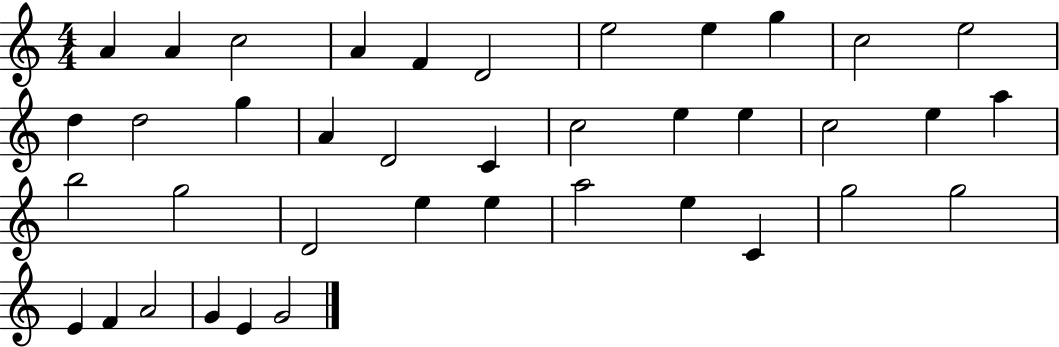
A4/q A4/q C5/h A4/q F4/q D4/h E5/h E5/q G5/q C5/h E5/h D5/q D5/h G5/q A4/q D4/h C4/q C5/h E5/q E5/q C5/h E5/q A5/q B5/h G5/h D4/h E5/q E5/q A5/h E5/q C4/q G5/h G5/h E4/q F4/q A4/h G4/q E4/q G4/h